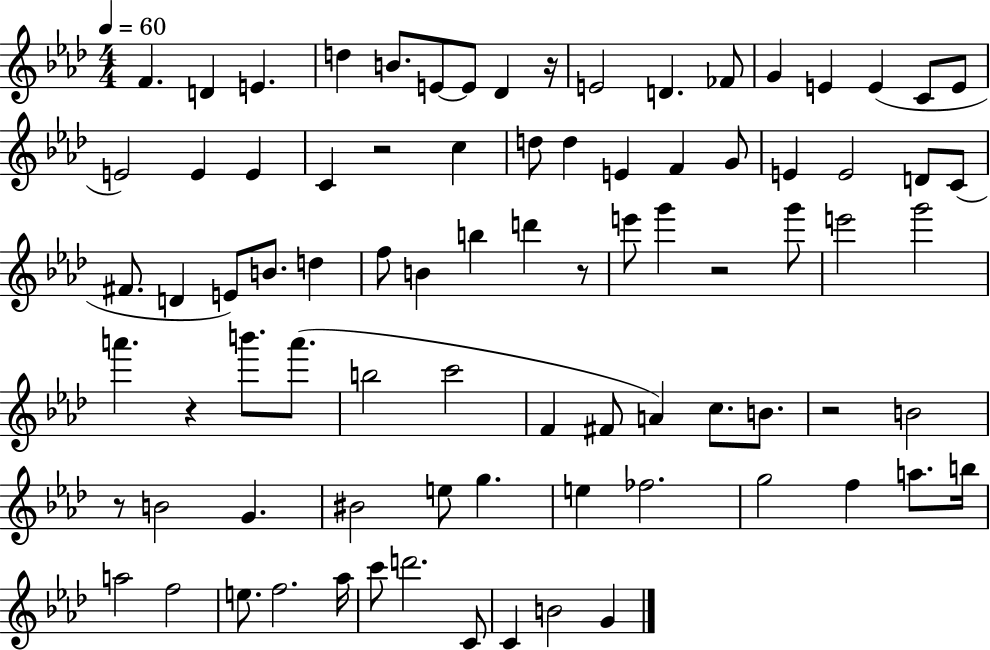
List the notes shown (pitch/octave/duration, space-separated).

F4/q. D4/q E4/q. D5/q B4/e. E4/e E4/e Db4/q R/s E4/h D4/q. Fb4/e G4/q E4/q E4/q C4/e E4/e E4/h E4/q E4/q C4/q R/h C5/q D5/e D5/q E4/q F4/q G4/e E4/q E4/h D4/e C4/e F#4/e. D4/q E4/e B4/e. D5/q F5/e B4/q B5/q D6/q R/e E6/e G6/q R/h G6/e E6/h G6/h A6/q. R/q B6/e. A6/e. B5/h C6/h F4/q F#4/e A4/q C5/e. B4/e. R/h B4/h R/e B4/h G4/q. B#4/h E5/e G5/q. E5/q Fb5/h. G5/h F5/q A5/e. B5/s A5/h F5/h E5/e. F5/h. Ab5/s C6/e D6/h. C4/e C4/q B4/h G4/q